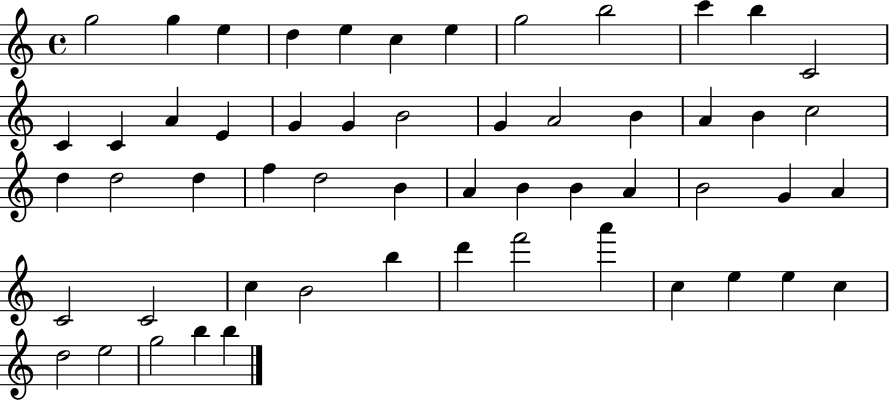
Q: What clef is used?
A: treble